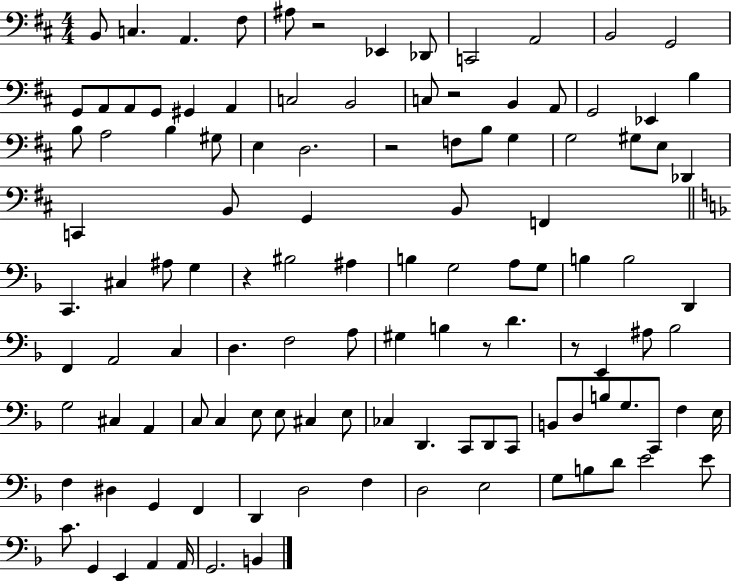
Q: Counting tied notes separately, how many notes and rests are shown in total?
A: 116